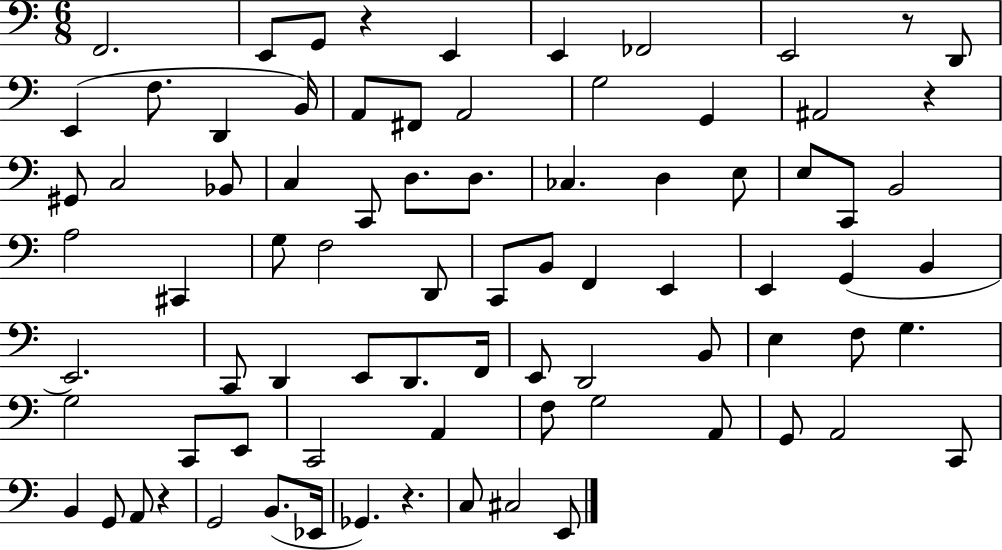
F2/h. E2/e G2/e R/q E2/q E2/q Fb2/h E2/h R/e D2/e E2/q F3/e. D2/q B2/s A2/e F#2/e A2/h G3/h G2/q A#2/h R/q G#2/e C3/h Bb2/e C3/q C2/e D3/e. D3/e. Cb3/q. D3/q E3/e E3/e C2/e B2/h A3/h C#2/q G3/e F3/h D2/e C2/e B2/e F2/q E2/q E2/q G2/q B2/q E2/h. C2/e D2/q E2/e D2/e. F2/s E2/e D2/h B2/e E3/q F3/e G3/q. G3/h C2/e E2/e C2/h A2/q F3/e G3/h A2/e G2/e A2/h C2/e B2/q G2/e A2/e R/q G2/h B2/e. Eb2/s Gb2/q. R/q. C3/e C#3/h E2/e